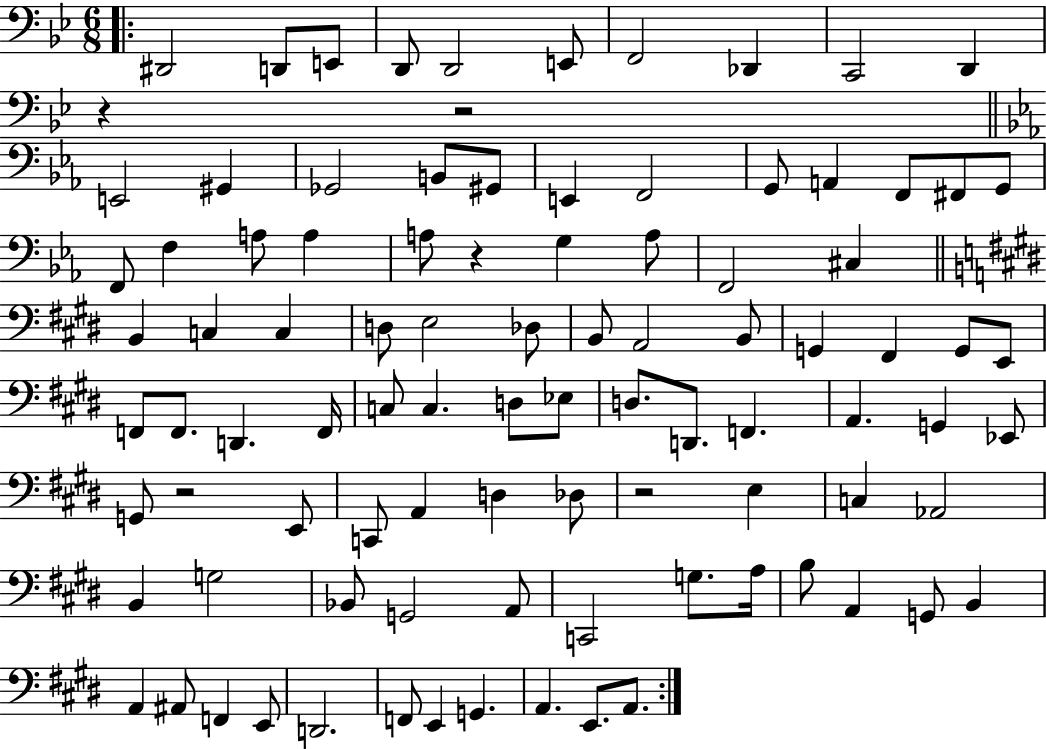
X:1
T:
M:6/8
L:1/8
K:Bb clef=bass
|: ^D,,4 =D,, =E,, | D,, D,,4 =E,, | F,,4 _D,,2 | C,,4 D,,2 |
z2 z4 ||
K:Eb clef=bass
=E,,4 ^G,,2 | _G,,4 =B,, ^G,, | =E,,2 F,,4 | G,, =A,,2 F,, ^F,, G,, |
F,, F,2 =A, =A,2 | =A, z2 G,2 =A, | F,,4 ^C,2 ||
K:E clef=bass
B,,2 =C,2 =C,2 | =D, E,4 _D, | B,, A,,4 B,, | =G,,2 F,,2 =G,, E,, |
=F,, =F,,3/2 =D,,3 =F,,/2 | =C, =C,3 =D, _E, | =D,3/2 =D,,3/2 =F,,3 | A,,3 =G,,2 _E,, |
=G,, z4 E,, | =C,, A,,2 =D,2 _D, | z4 E,2 | =C,2 _A,,4 |
B,,2 =G,4 | _B,, =G,,4 A,, | =C,,4 =G,3/2 A,/2 | B, A,,2 =G,, B,,2 |
A,,2 ^A,, =F,,2 E,, | =D,,6 | =F,, E,,2 =G,,3 | A,,3 E,,3/2 A,,3/2 :|